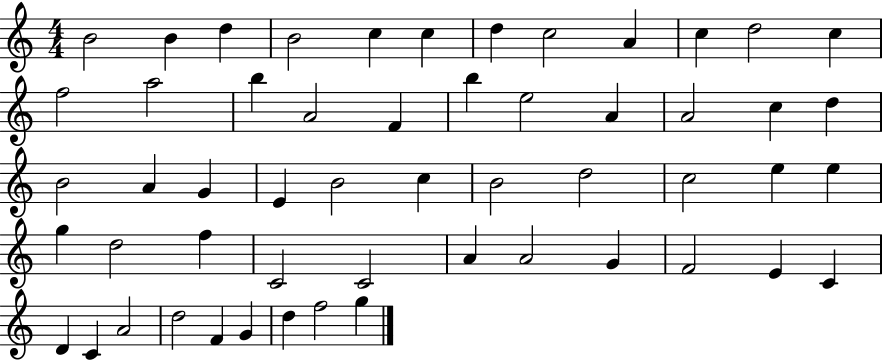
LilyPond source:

{
  \clef treble
  \numericTimeSignature
  \time 4/4
  \key c \major
  b'2 b'4 d''4 | b'2 c''4 c''4 | d''4 c''2 a'4 | c''4 d''2 c''4 | \break f''2 a''2 | b''4 a'2 f'4 | b''4 e''2 a'4 | a'2 c''4 d''4 | \break b'2 a'4 g'4 | e'4 b'2 c''4 | b'2 d''2 | c''2 e''4 e''4 | \break g''4 d''2 f''4 | c'2 c'2 | a'4 a'2 g'4 | f'2 e'4 c'4 | \break d'4 c'4 a'2 | d''2 f'4 g'4 | d''4 f''2 g''4 | \bar "|."
}